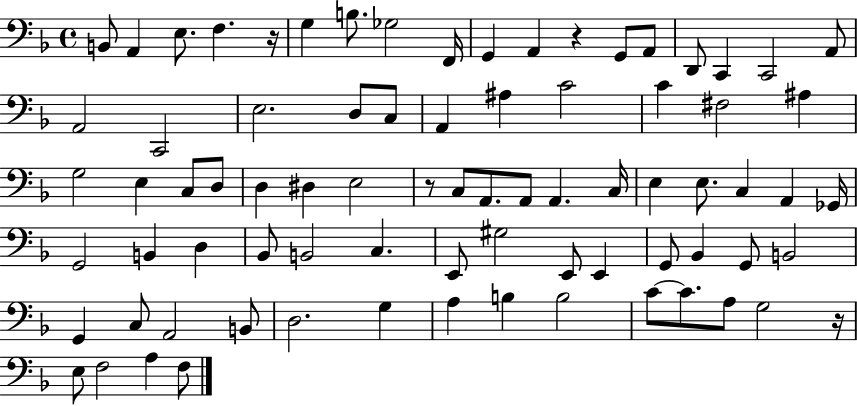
{
  \clef bass
  \time 4/4
  \defaultTimeSignature
  \key f \major
  b,8 a,4 e8. f4. r16 | g4 b8. ges2 f,16 | g,4 a,4 r4 g,8 a,8 | d,8 c,4 c,2 a,8 | \break a,2 c,2 | e2. d8 c8 | a,4 ais4 c'2 | c'4 fis2 ais4 | \break g2 e4 c8 d8 | d4 dis4 e2 | r8 c8 a,8. a,8 a,4. c16 | e4 e8. c4 a,4 ges,16 | \break g,2 b,4 d4 | bes,8 b,2 c4. | e,8 gis2 e,8 e,4 | g,8 bes,4 g,8 b,2 | \break g,4 c8 a,2 b,8 | d2. g4 | a4 b4 b2 | c'8~ c'8. a8 g2 r16 | \break e8 f2 a4 f8 | \bar "|."
}